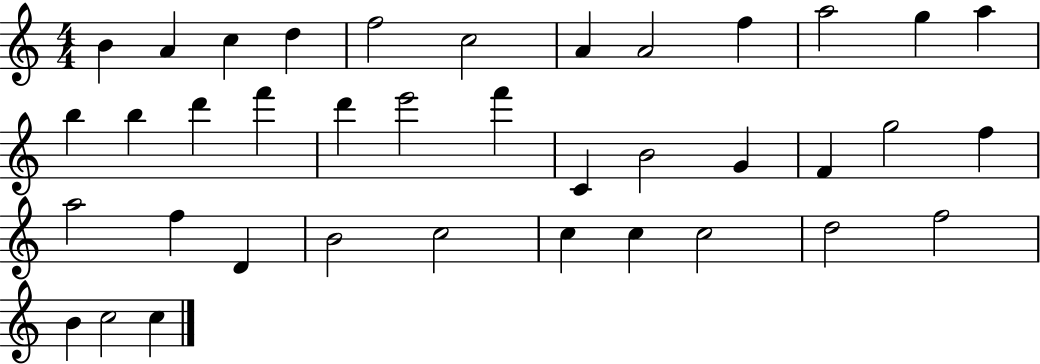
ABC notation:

X:1
T:
M:4/4
L:1/8
K:C
B2 A2 c2 d2 | f4 c4 | A2 A4 f2 | a4 g2 a2 |
b2 b2 d'2 f'2 | d'2 e'4 f'2 | C2 B4 G2 | F2 g4 f2 |
a4 f2 D2 | B4 c4 | c2 c2 c4 | d4 f4 |
B2 c4 c2 |]